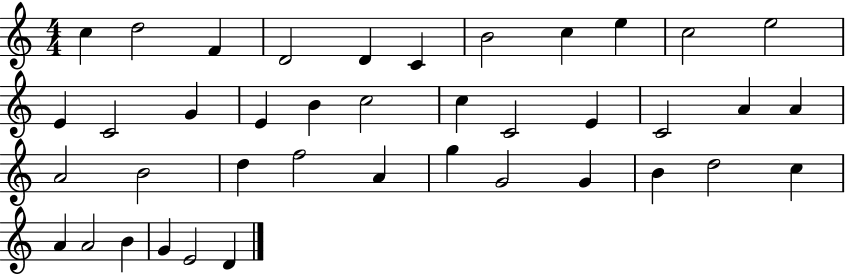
{
  \clef treble
  \numericTimeSignature
  \time 4/4
  \key c \major
  c''4 d''2 f'4 | d'2 d'4 c'4 | b'2 c''4 e''4 | c''2 e''2 | \break e'4 c'2 g'4 | e'4 b'4 c''2 | c''4 c'2 e'4 | c'2 a'4 a'4 | \break a'2 b'2 | d''4 f''2 a'4 | g''4 g'2 g'4 | b'4 d''2 c''4 | \break a'4 a'2 b'4 | g'4 e'2 d'4 | \bar "|."
}